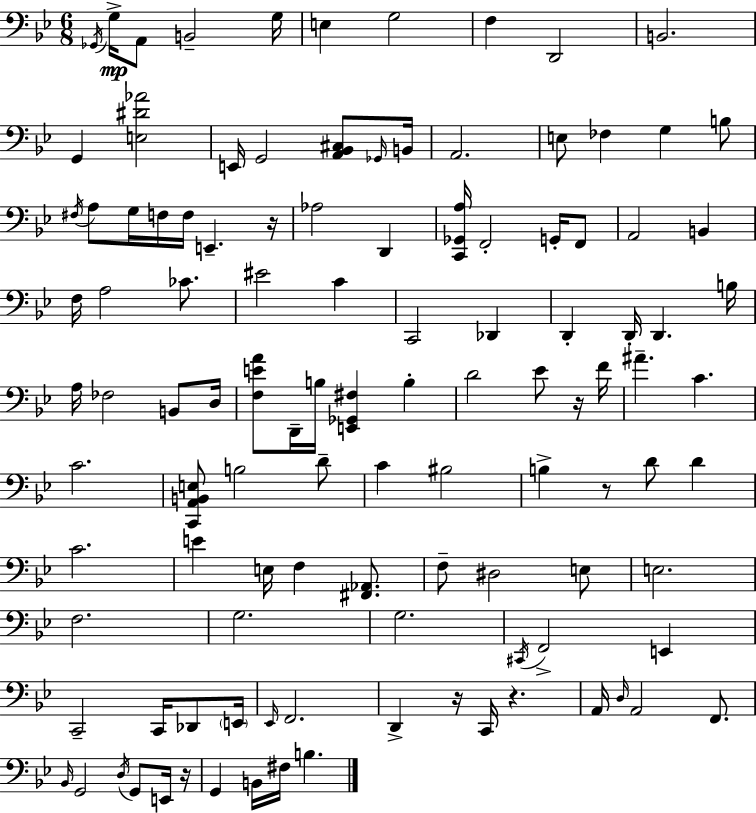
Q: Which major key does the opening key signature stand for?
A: Bb major